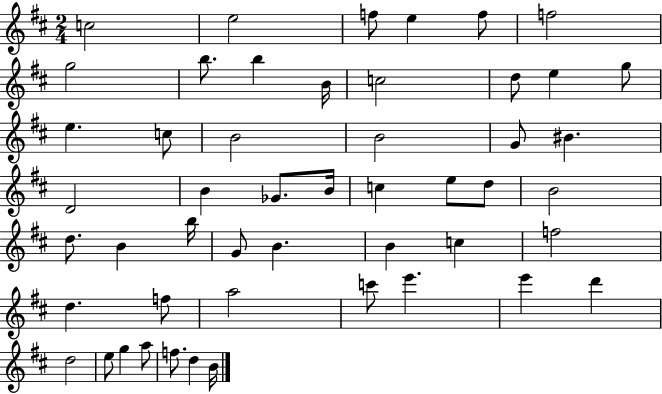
{
  \clef treble
  \numericTimeSignature
  \time 2/4
  \key d \major
  c''2 | e''2 | f''8 e''4 f''8 | f''2 | \break g''2 | b''8. b''4 b'16 | c''2 | d''8 e''4 g''8 | \break e''4. c''8 | b'2 | b'2 | g'8 bis'4. | \break d'2 | b'4 ges'8. b'16 | c''4 e''8 d''8 | b'2 | \break d''8. b'4 b''16 | g'8 b'4. | b'4 c''4 | f''2 | \break d''4. f''8 | a''2 | c'''8 e'''4. | e'''4 d'''4 | \break d''2 | e''8 g''4 a''8 | f''8. d''4 b'16 | \bar "|."
}